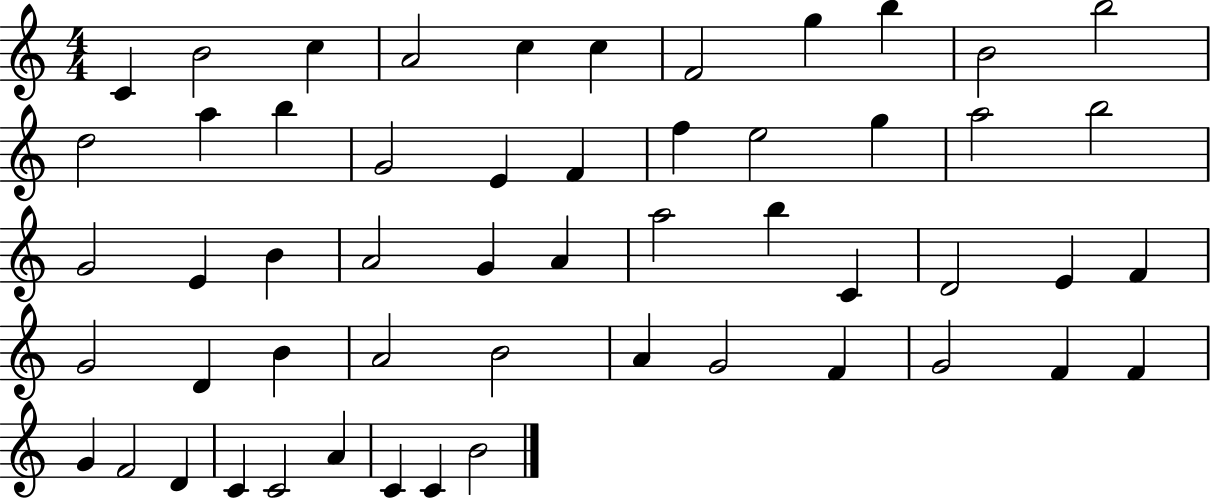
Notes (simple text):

C4/q B4/h C5/q A4/h C5/q C5/q F4/h G5/q B5/q B4/h B5/h D5/h A5/q B5/q G4/h E4/q F4/q F5/q E5/h G5/q A5/h B5/h G4/h E4/q B4/q A4/h G4/q A4/q A5/h B5/q C4/q D4/h E4/q F4/q G4/h D4/q B4/q A4/h B4/h A4/q G4/h F4/q G4/h F4/q F4/q G4/q F4/h D4/q C4/q C4/h A4/q C4/q C4/q B4/h